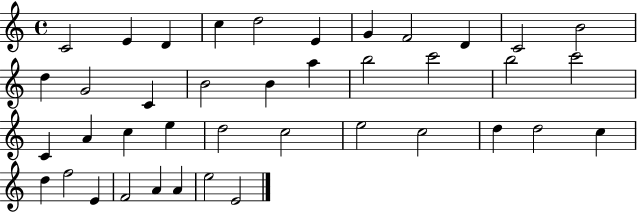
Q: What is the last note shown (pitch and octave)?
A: E4